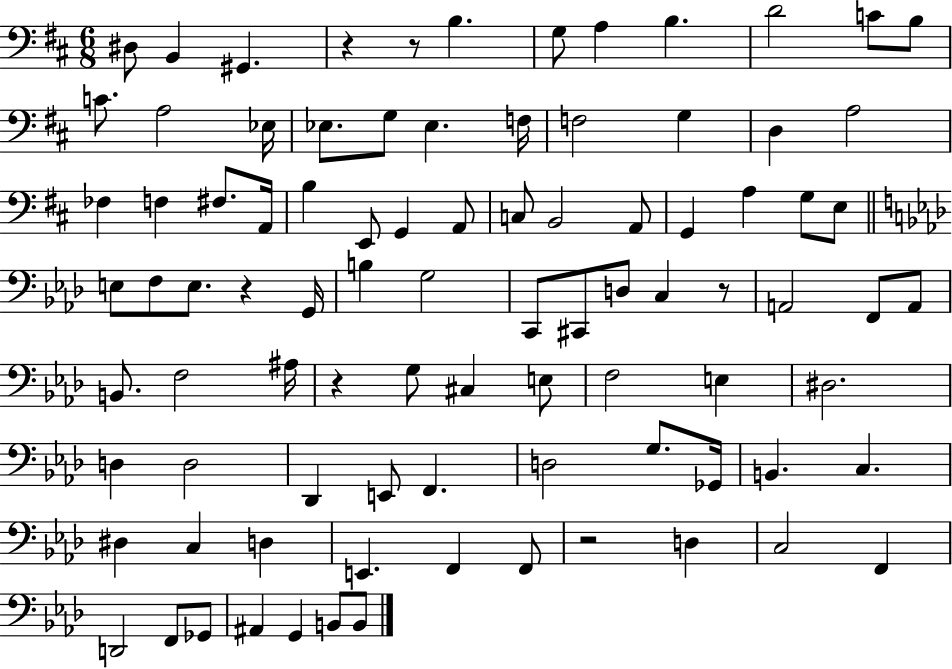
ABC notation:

X:1
T:
M:6/8
L:1/8
K:D clef=bass
^D, B,,2 ^G,,3 | z2 z B,3 | G, A,2 B,3 | D4 =C B, |
=C3/2 A,4 _E,/2 | _E,3/2 G, _E,3 =F,/2 | =F,4 G,2 | D,2 A,4 |
_F,2 =F,2 ^F,3/2 A,,/2 | B,2 E,, G,,2 A,, | =C, B,,4 A,, | G,,2 A,2 G, E, ||
K:Fm clef=bass
=E, F, =E,3/2 z2 G,,/2 | =B,2 G,4 | C,, ^C,, =D, =C,2 z | =A,,4 F,, =A,, |
=B,,3/2 F,4 ^A,/2 | z2 G, ^C,2 =E, | F,4 =E,2 | ^D,6 |
=D,2 =D,4 | D,,2 =E,, F,,3 | =D,4 G,3/2 _G,,/2 | =B,,3 C,3 |
^D,2 C,2 =D,2 | =E,,3 F,,2 F,, | z4 =D,2 | C,4 F,,2 |
=D,,4 F,, _G,, | ^A,,2 G,,2 =B,, =B,, |]